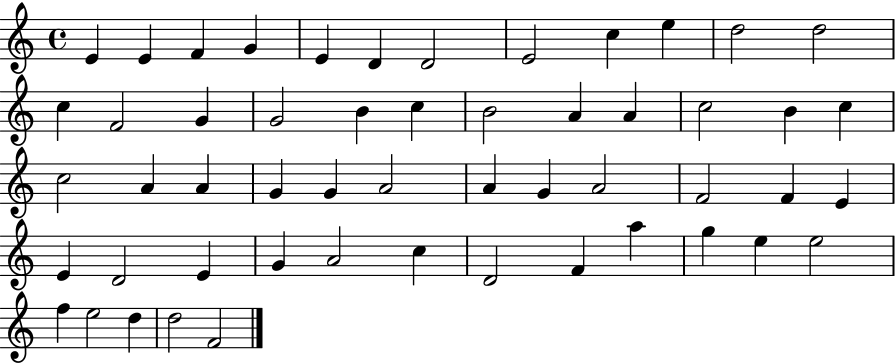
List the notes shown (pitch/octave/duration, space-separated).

E4/q E4/q F4/q G4/q E4/q D4/q D4/h E4/h C5/q E5/q D5/h D5/h C5/q F4/h G4/q G4/h B4/q C5/q B4/h A4/q A4/q C5/h B4/q C5/q C5/h A4/q A4/q G4/q G4/q A4/h A4/q G4/q A4/h F4/h F4/q E4/q E4/q D4/h E4/q G4/q A4/h C5/q D4/h F4/q A5/q G5/q E5/q E5/h F5/q E5/h D5/q D5/h F4/h